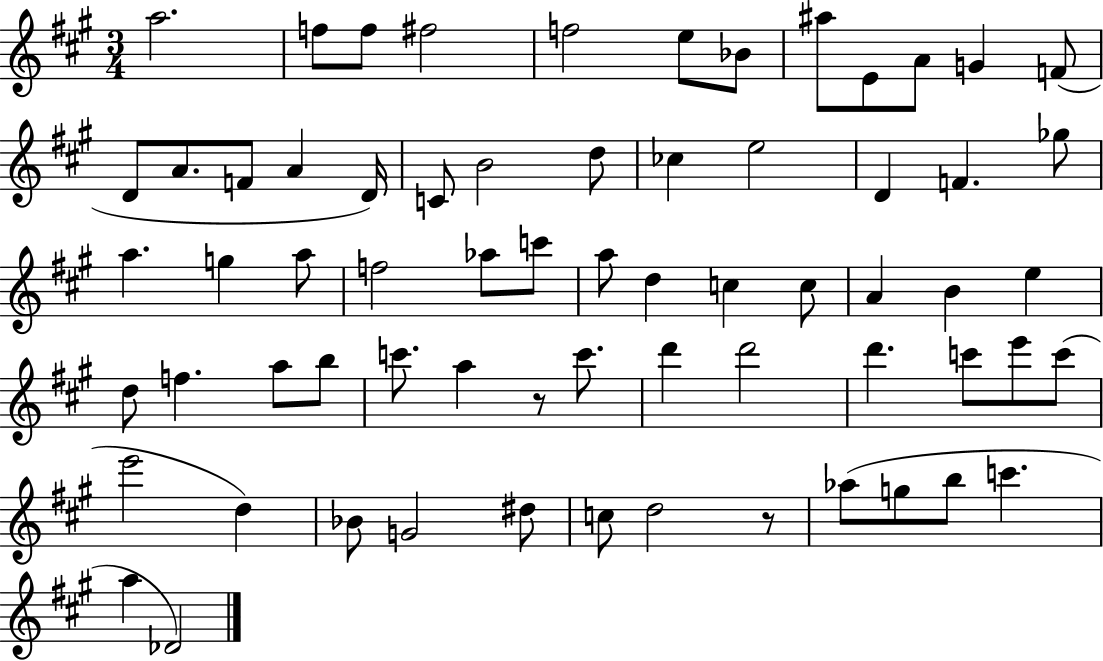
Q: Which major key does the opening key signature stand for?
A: A major